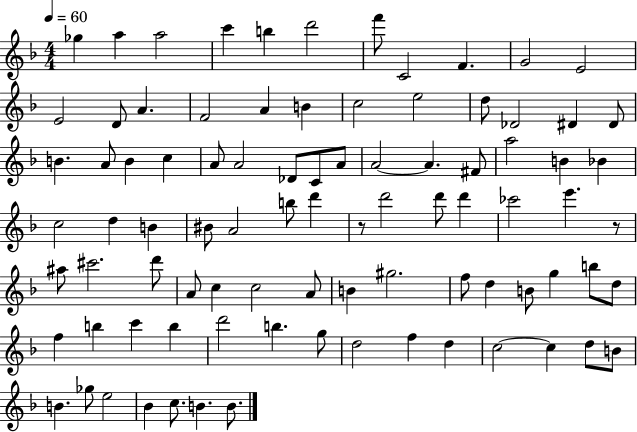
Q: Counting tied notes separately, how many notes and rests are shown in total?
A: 88